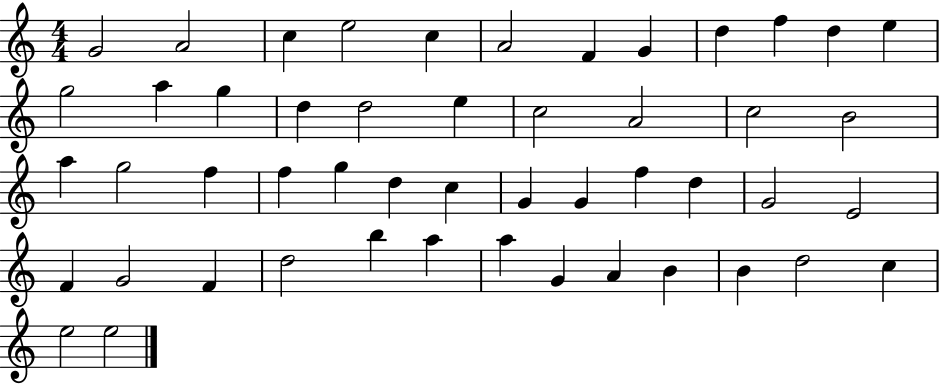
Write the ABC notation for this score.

X:1
T:
M:4/4
L:1/8
K:C
G4 A4 | c2 e4 c2 | A4 F2 G2 | d2 f2 d2 e2 |
g4 a2 g2 | d2 d4 e2 | c4 A4 | c4 B4 |
a2 g4 f2 | f2 g2 d2 c2 | G2 G2 f2 d2 | G4 E4 |
F2 G4 F2 | d4 b2 a2 | a2 G2 A2 B2 | B2 d4 c2 |
e4 e4 |]